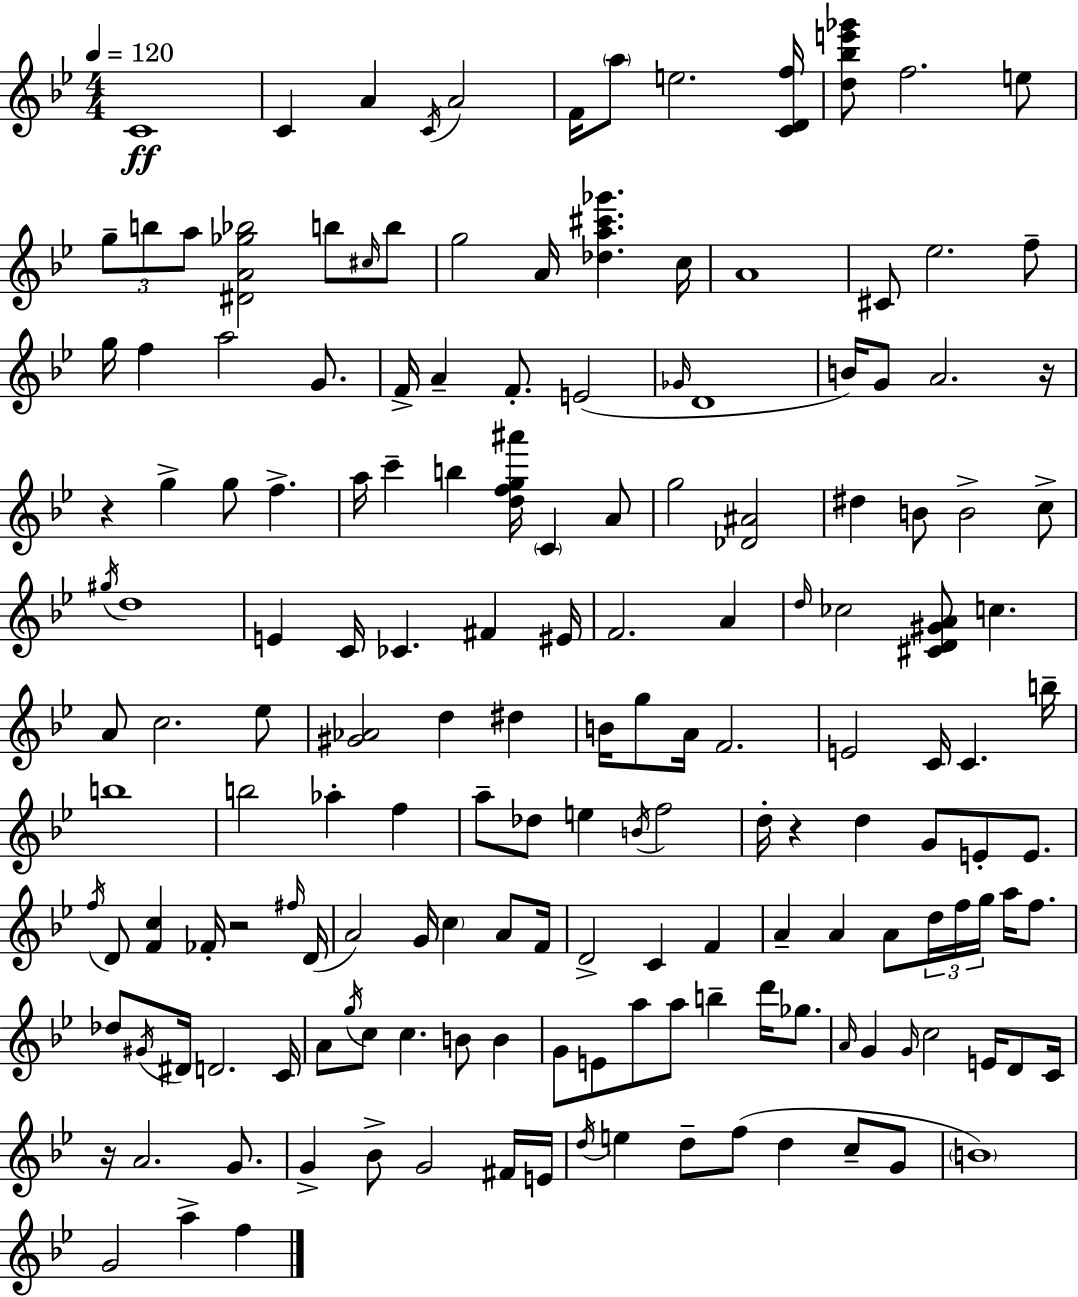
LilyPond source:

{
  \clef treble
  \numericTimeSignature
  \time 4/4
  \key g \minor
  \tempo 4 = 120
  c'1\ff | c'4 a'4 \acciaccatura { c'16 } a'2 | f'16 \parenthesize a''8 e''2. <c' d' f''>16 | <d'' bes'' e''' ges'''>8 f''2. e''8 | \break \tuplet 3/2 { g''8-- b''8 a''8 } <dis' a' ges'' bes''>2 b''8 \grace { cis''16 } b''8 | g''2 a'16 <des'' a'' cis''' ges'''>4. c''16 | a'1 | cis'8 ees''2. f''8-- | \break g''16 f''4 a''2 g'8. | f'16-> a'4-- f'8.-. e'2( | \grace { ges'16 } d'1 | b'16) g'8 a'2. r16 | \break r4 g''4-> g''8 f''4.-> | a''16 c'''4-- b''4 <d'' f'' g'' ais'''>16 \parenthesize c'4 a'8 | g''2 <des' ais'>2 | dis''4 b'8 b'2-> c''8-> | \break \acciaccatura { gis''16 } d''1 | e'4 c'16 ces'4. fis'4 eis'16 | f'2. a'4 | \grace { d''16 } ces''2 <cis' d' gis' a'>8 c''4. | \break a'8 c''2. ees''8 | <gis' aes'>2 d''4 dis''4 | b'16 g''8 a'16 f'2. | e'2 c'16 c'4. b''16-- | \break b''1 | b''2 aes''4-. f''4 | a''8-- des''8 e''4 \acciaccatura { b'16 } f''2 | d''16-. r4 d''4 g'8 e'8-. e'8. | \break \acciaccatura { f''16 } d'8 <f' c''>4 fes'16-. r2 \grace { fis''16 }( d'16 | a'2) g'16 \parenthesize c''4 a'8 f'16 | d'2-> c'4 f'4 | a'4-- a'4 a'8 \tuplet 3/2 { d''16 f''16 g''16 } a''16 f''8. | \break des''8 \acciaccatura { gis'16 } dis'16 d'2. c'16 | a'8 \acciaccatura { g''16 } c''8 c''4. b'8 b'4 | g'8 e'8 a''8 a''8 b''4-- d'''16 ges''8. | \grace { a'16 } g'4 \grace { g'16 } c''2 e'16 d'8 c'16 | \break r16 a'2. g'8. | g'4-> bes'8-> g'2 fis'16 e'16 | \acciaccatura { d''16 } e''4 d''8-- f''8( d''4 c''8-- g'8 | \parenthesize b'1) | \break g'2 a''4-> f''4 | \bar "|."
}